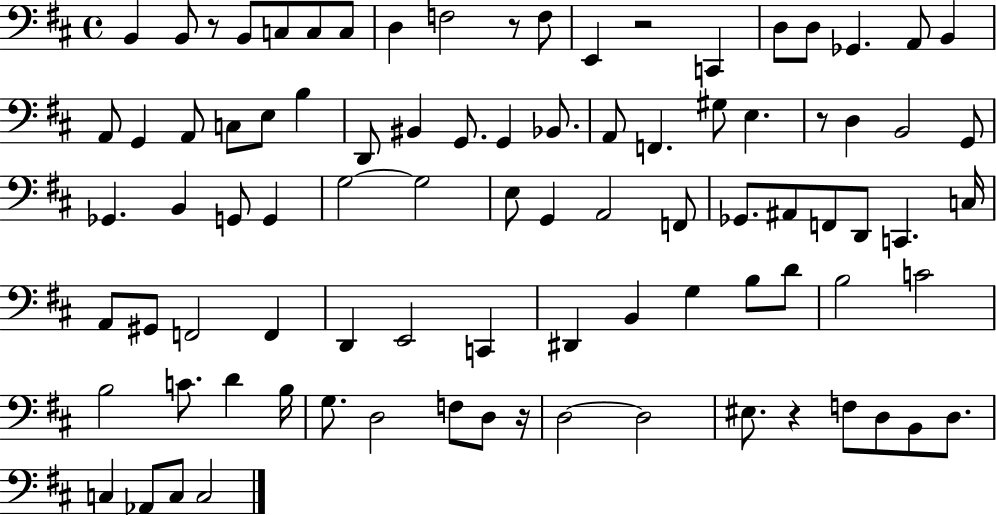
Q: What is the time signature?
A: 4/4